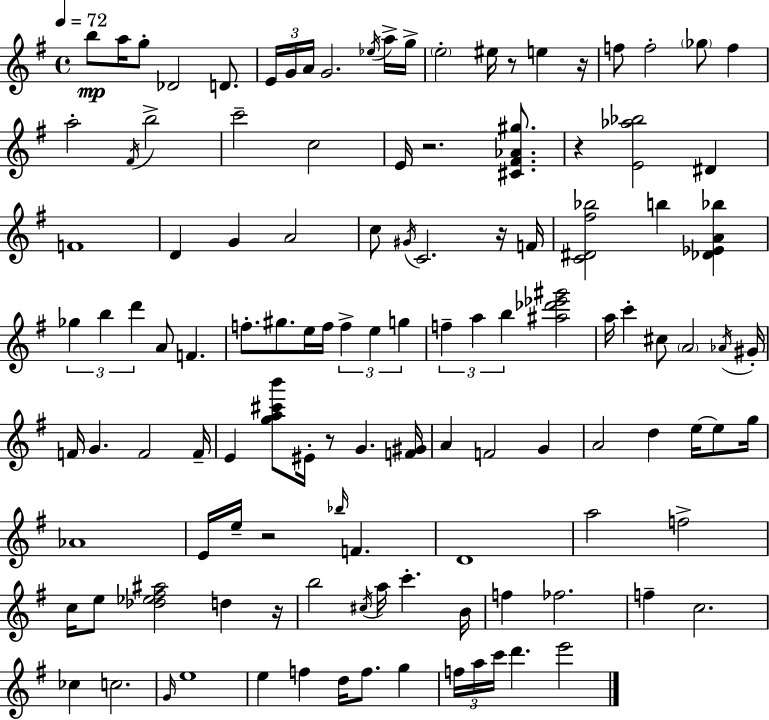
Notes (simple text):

B5/e A5/s G5/e Db4/h D4/e. 3(E4/s G4/s A4/s) G4/h. {Eb5/s} A5/s G5/s E5/h E#5/s R/e E5/q R/s F5/e F5/h Gb5/e F5/q A5/h {F#4/s} B5/h C6/h C5/h E4/s R/h. [C#4,F#4,Ab4,G#5]/e. R/q [E4,Ab5,Bb5]/h D#4/q F4/w D4/q G4/q A4/h C5/e {G#4/s} C4/h. R/s F4/s [C4,D#4,F#5,Bb5]/h B5/q [Db4,Eb4,A4,Bb5]/q 3(Gb5/q B5/q D6/q) A4/e F4/q. F5/e. G#5/e. E5/s F5/s 3(F5/q E5/q G5/q) 3(F5/q A5/q B5/q) [A#5,Db6,Eb6,G#6]/h A5/s C6/q C#5/e A4/h {Ab4/s} G#4/s F4/s G4/q. F4/h F4/s E4/q [G5,A5,C#6,B6]/e E#4/s R/e G4/q. [F4,G#4]/s A4/q F4/h G4/q A4/h D5/q E5/s E5/e G5/s Ab4/w E4/s E5/s R/h {Bb5/s} F4/q. D4/w A5/h F5/h C5/s E5/e [Db5,Eb5,F#5,A#5]/h D5/q R/s B5/h {C#5/s} A5/s C6/q. B4/s F5/q Fb5/h. F5/q C5/h. Cb5/q C5/h. {G4/s} E5/w E5/q F5/q D5/s F5/e. G5/q 3(F5/s A5/s C6/s) D6/q. E6/h